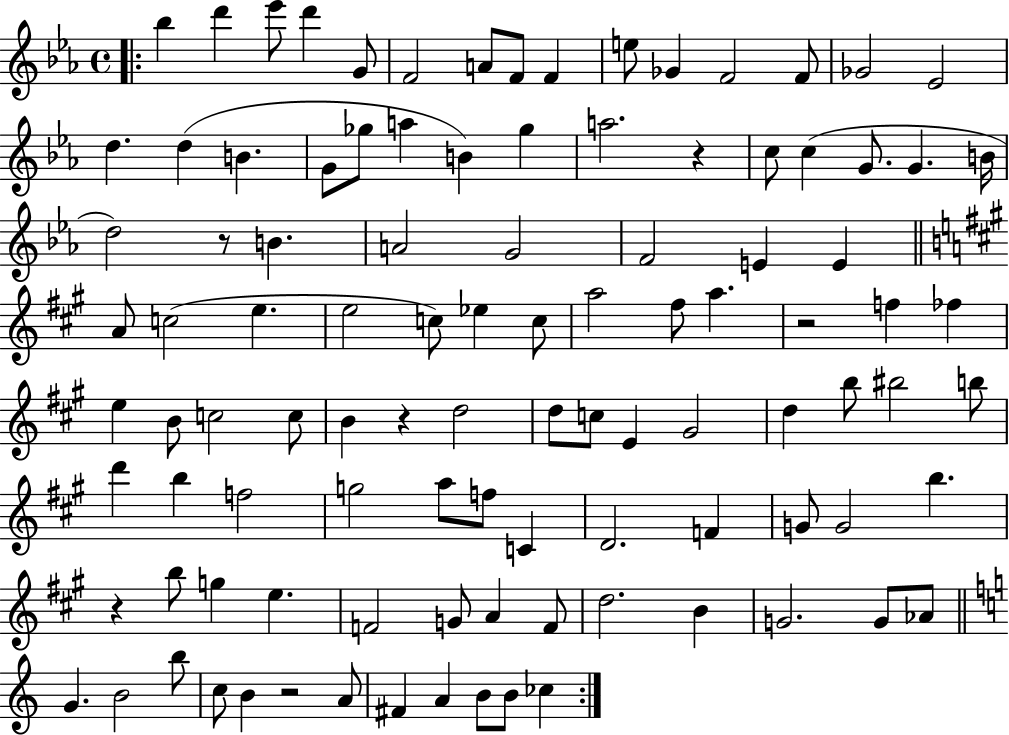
Bb5/q D6/q Eb6/e D6/q G4/e F4/h A4/e F4/e F4/q E5/e Gb4/q F4/h F4/e Gb4/h Eb4/h D5/q. D5/q B4/q. G4/e Gb5/e A5/q B4/q Gb5/q A5/h. R/q C5/e C5/q G4/e. G4/q. B4/s D5/h R/e B4/q. A4/h G4/h F4/h E4/q E4/q A4/e C5/h E5/q. E5/h C5/e Eb5/q C5/e A5/h F#5/e A5/q. R/h F5/q Fb5/q E5/q B4/e C5/h C5/e B4/q R/q D5/h D5/e C5/e E4/q G#4/h D5/q B5/e B#5/h B5/e D6/q B5/q F5/h G5/h A5/e F5/e C4/q D4/h. F4/q G4/e G4/h B5/q. R/q B5/e G5/q E5/q. F4/h G4/e A4/q F4/e D5/h. B4/q G4/h. G4/e Ab4/e G4/q. B4/h B5/e C5/e B4/q R/h A4/e F#4/q A4/q B4/e B4/e Cb5/q